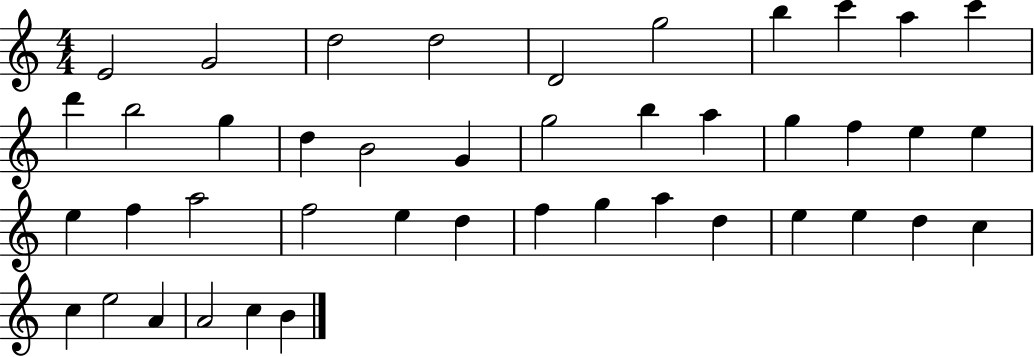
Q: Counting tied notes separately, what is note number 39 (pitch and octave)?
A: E5